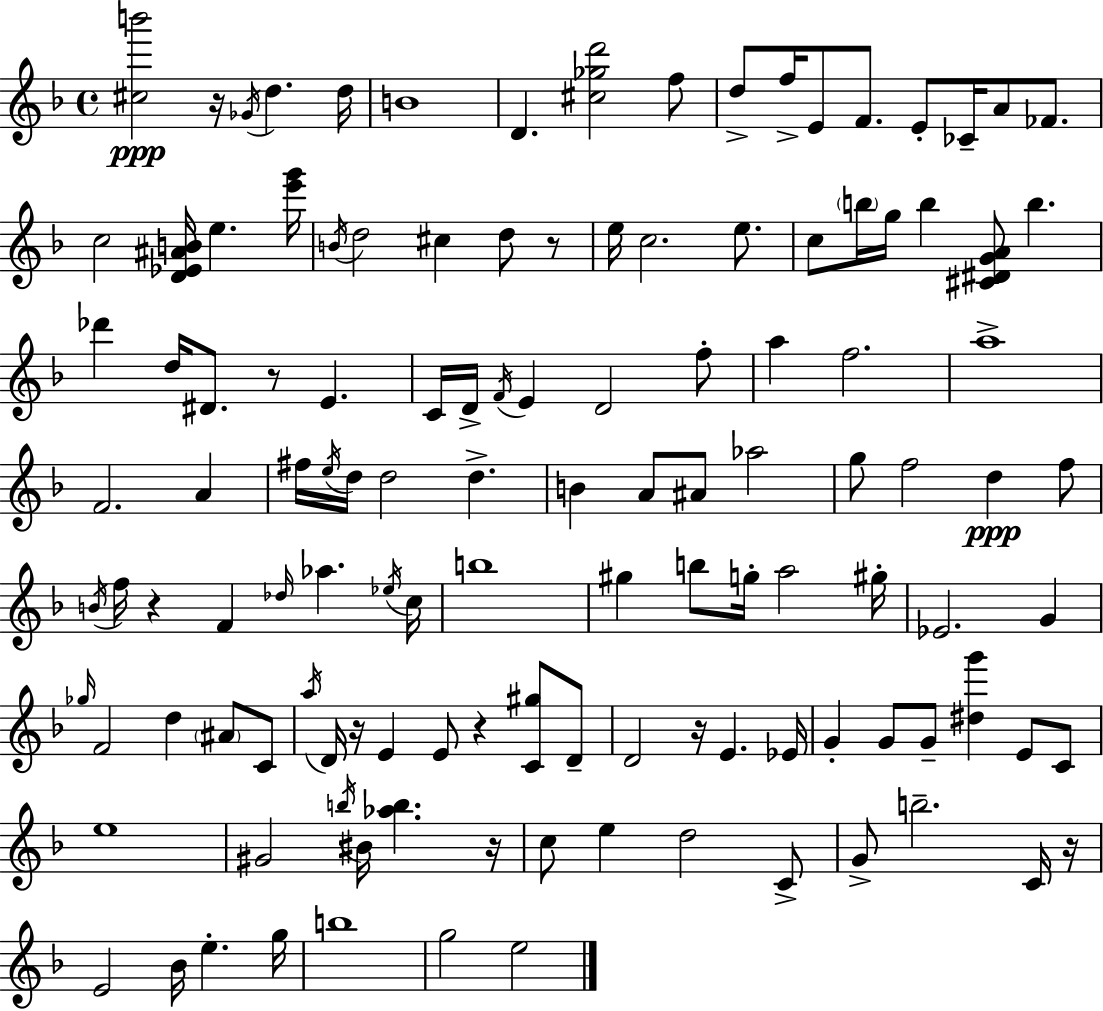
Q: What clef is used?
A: treble